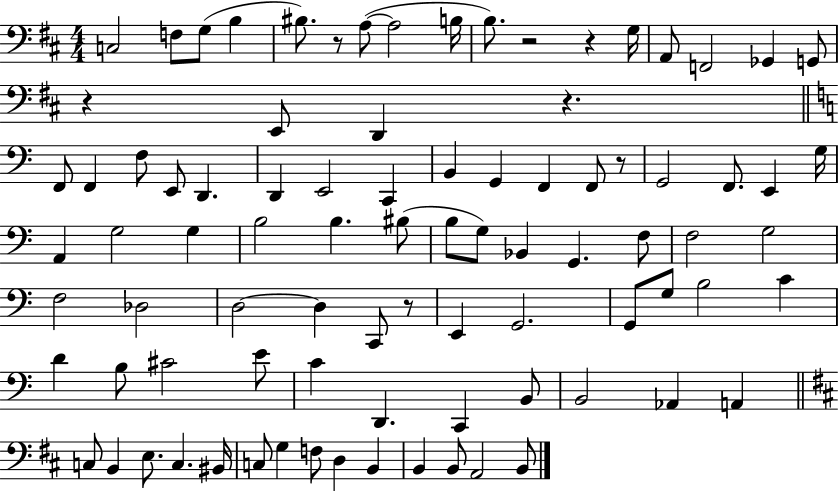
{
  \clef bass
  \numericTimeSignature
  \time 4/4
  \key d \major
  c2 f8 g8( b4 | bis8.) r8 a8~( a2 b16 | b8.) r2 r4 g16 | a,8 f,2 ges,4 g,8 | \break r4 e,8 d,4 r4. | \bar "||" \break \key c \major f,8 f,4 f8 e,8 d,4. | d,4 e,2 c,4 | b,4 g,4 f,4 f,8 r8 | g,2 f,8. e,4 g16 | \break a,4 g2 g4 | b2 b4. bis8( | b8 g8) bes,4 g,4. f8 | f2 g2 | \break f2 des2 | d2~ d4 c,8 r8 | e,4 g,2. | g,8 g8 b2 c'4 | \break d'4 b8 cis'2 e'8 | c'4 d,4. c,4 b,8 | b,2 aes,4 a,4 | \bar "||" \break \key d \major c8 b,4 e8. c4. bis,16 | c8 g4 f8 d4 b,4 | b,4 b,8 a,2 b,8 | \bar "|."
}